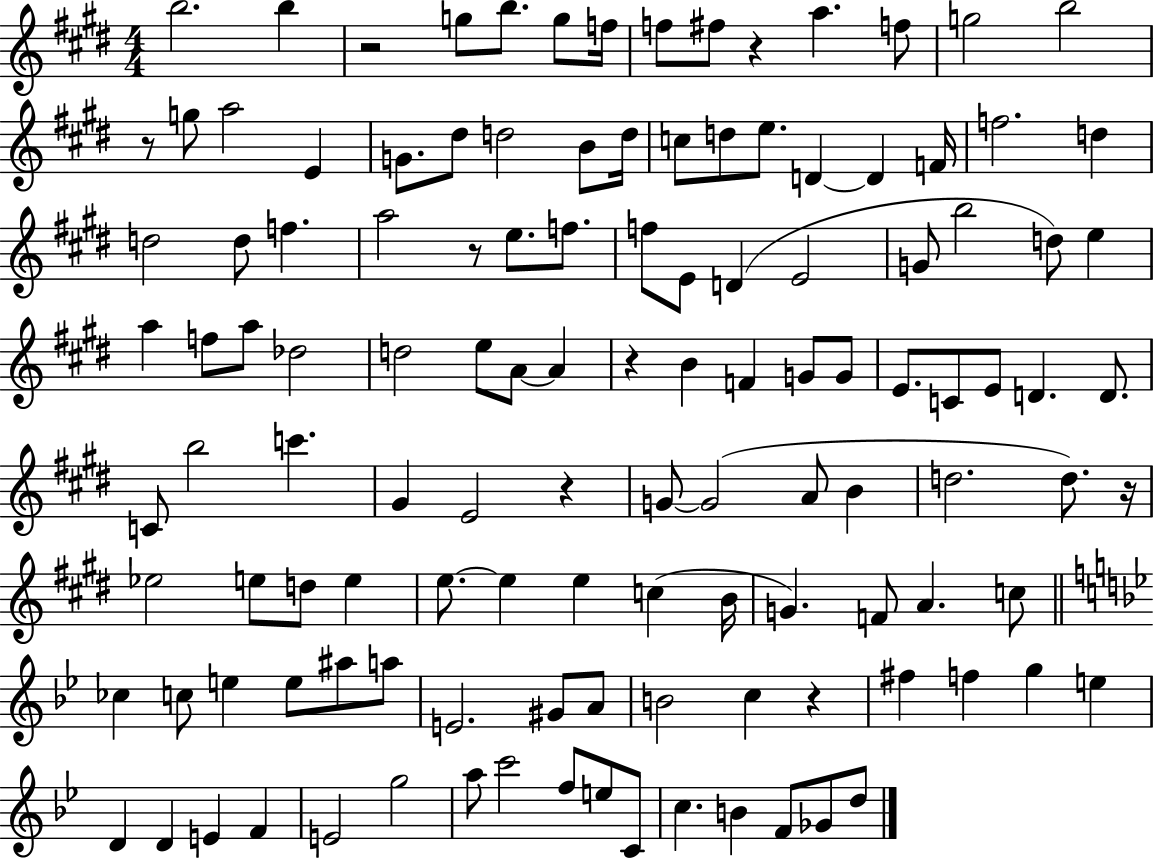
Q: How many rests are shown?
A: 8